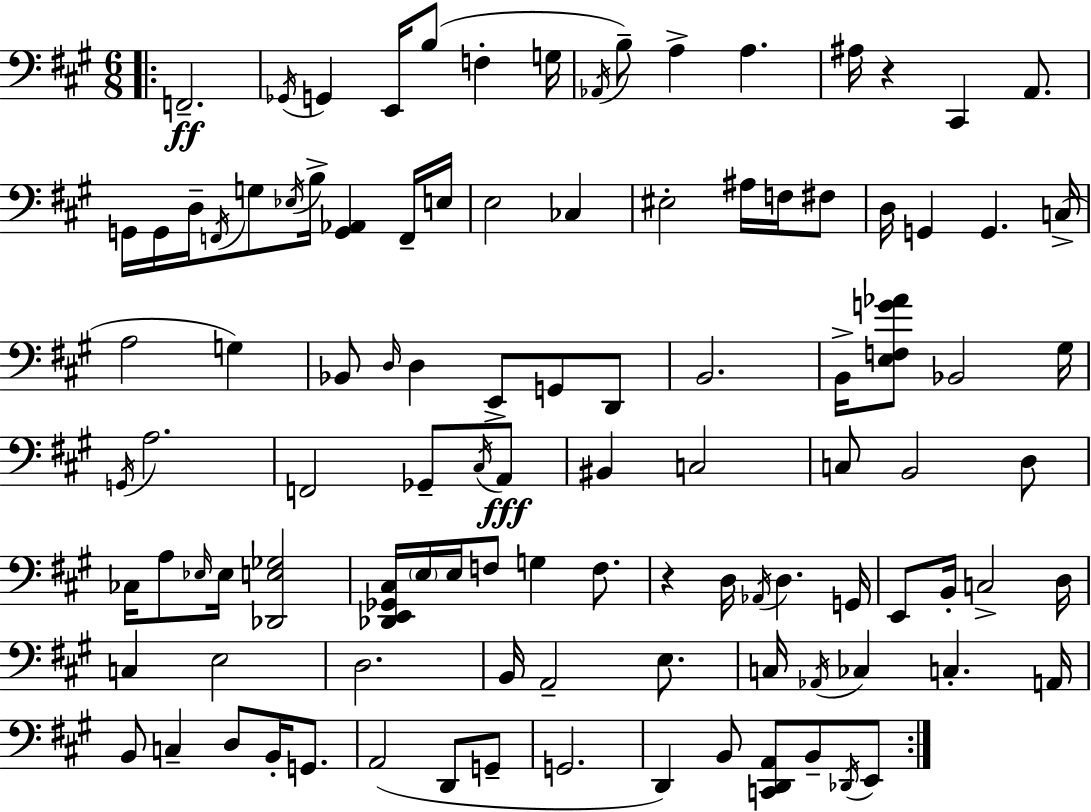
{
  \clef bass
  \numericTimeSignature
  \time 6/8
  \key a \major
  \repeat volta 2 { \bar ".|:" f,2.--\ff | \acciaccatura { ges,16 } g,4 e,16 b8( f4-. g16 | \acciaccatura { aes,16 } b8--) a4-> a4. | ais16 r4 cis,4 a,8. | \break g,16 g,16 d16-- \acciaccatura { f,16 } g8 \acciaccatura { ees16 } b16-> <g, aes,>4 f,16-- e16 | e2 ces4 | eis2-. ais16 f16 fis8 | d16 g,4 g,4. c16->( | \break a2 g4) | bes,8 \grace { d16 } d4 e,8-> g,8 d,8 | b,2. | b,16-> <e f g' aes'>8 bes,2 gis16 | \break \acciaccatura { g,16 } a2. | f,2 ges,8-- \acciaccatura { cis16 }\fff a,8 | bis,4 c2 | c8 b,2 d8 | \break ces16 a8 \grace { ees16 } ees16 <des, e ges>2 | <des, e, ges, cis>16 \parenthesize e16 e16 f8 g4 f8. | r4 d16 \acciaccatura { aes,16 } d4. g,16 | e,8 b,16-. c2-> d16 | \break c4 e2 | d2. | b,16 a,2-- e8. | c16 \acciaccatura { aes,16 } ces4 c4.-. a,16 | \break b,8 c4-- d8 b,16-. g,8. | a,2( d,8 g,8-- | g,2. | d,4) b,8 <c, d, a,>8 b,8-- \acciaccatura { des,16 } e,8 | \break }
}